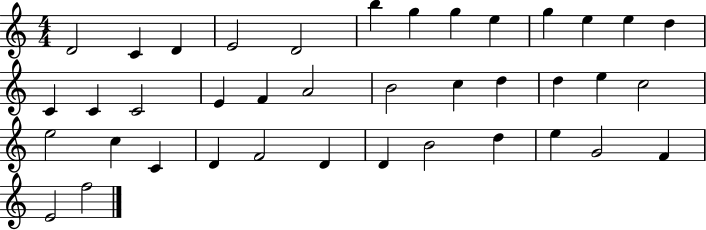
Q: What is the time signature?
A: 4/4